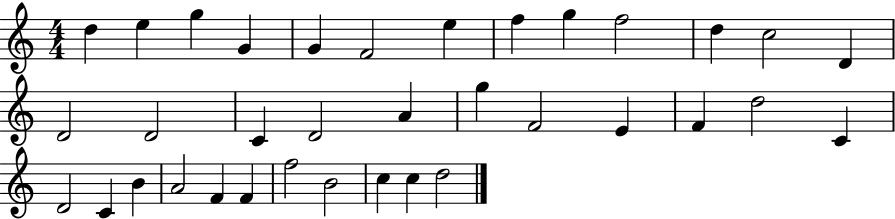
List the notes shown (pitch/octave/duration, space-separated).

D5/q E5/q G5/q G4/q G4/q F4/h E5/q F5/q G5/q F5/h D5/q C5/h D4/q D4/h D4/h C4/q D4/h A4/q G5/q F4/h E4/q F4/q D5/h C4/q D4/h C4/q B4/q A4/h F4/q F4/q F5/h B4/h C5/q C5/q D5/h